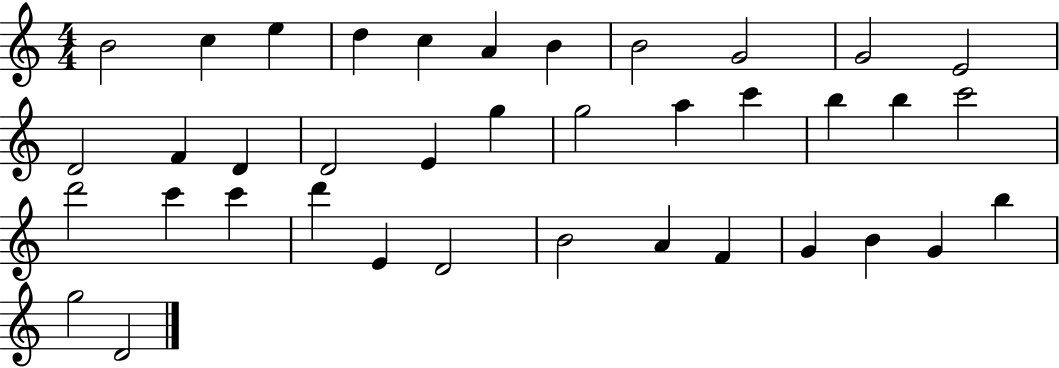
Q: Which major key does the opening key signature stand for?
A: C major